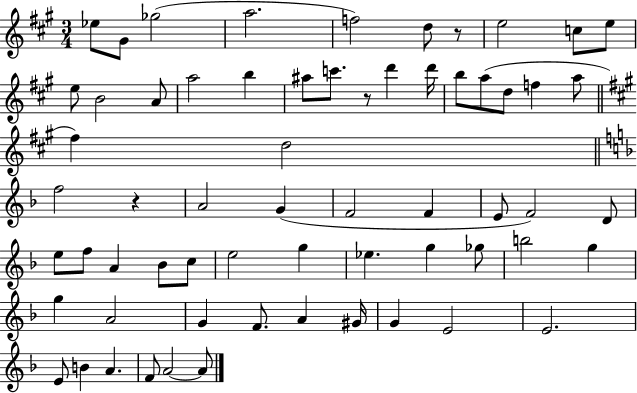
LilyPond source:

{
  \clef treble
  \numericTimeSignature
  \time 3/4
  \key a \major
  ees''8 gis'8 ges''2( | a''2. | f''2) d''8 r8 | e''2 c''8 e''8 | \break e''8 b'2 a'8 | a''2 b''4 | ais''8 c'''8. r8 d'''4 d'''16 | b''8 a''8( d''8 f''4 a''8 | \break \bar "||" \break \key a \major fis''4) d''2 | \bar "||" \break \key f \major f''2 r4 | a'2 g'4( | f'2 f'4 | e'8 f'2) d'8 | \break e''8 f''8 a'4 bes'8 c''8 | e''2 g''4 | ees''4. g''4 ges''8 | b''2 g''4 | \break g''4 a'2 | g'4 f'8. a'4 gis'16 | g'4 e'2 | e'2. | \break e'8 b'4 a'4. | f'8 a'2~ a'8 | \bar "|."
}